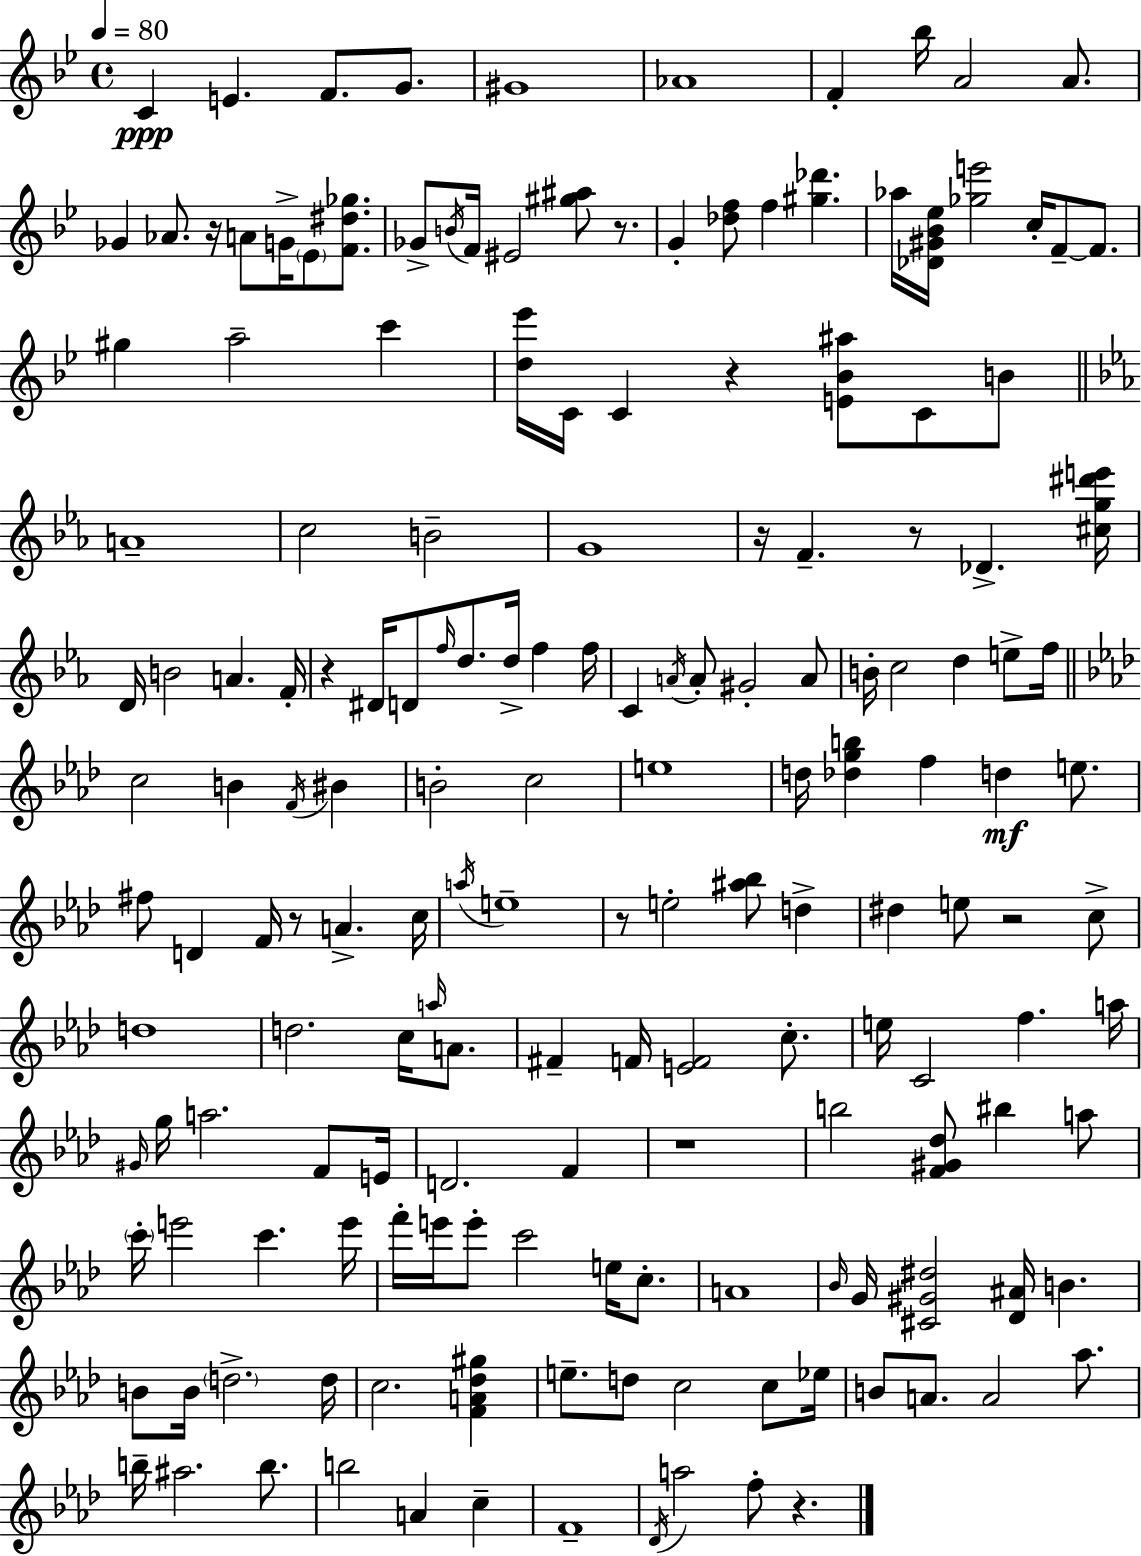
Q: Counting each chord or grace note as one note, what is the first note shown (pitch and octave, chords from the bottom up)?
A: C4